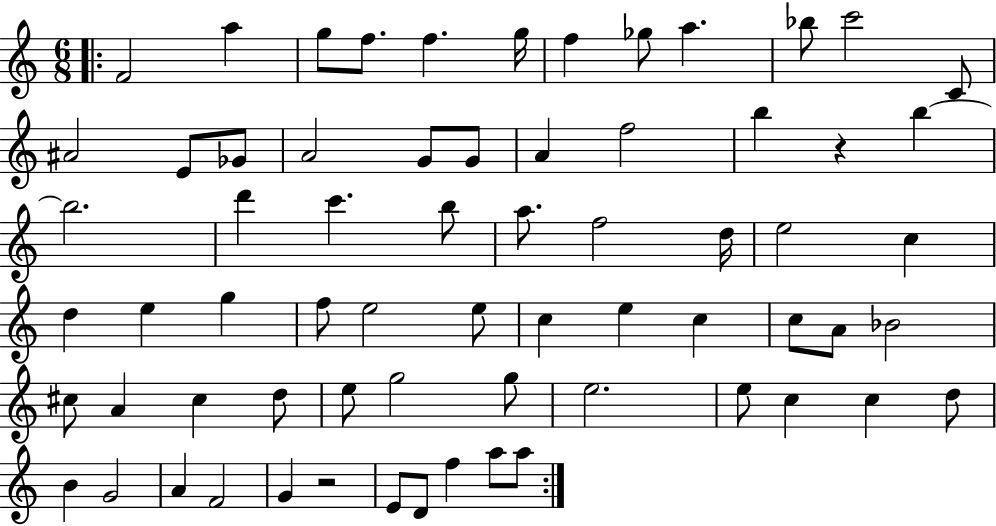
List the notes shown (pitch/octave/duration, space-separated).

F4/h A5/q G5/e F5/e. F5/q. G5/s F5/q Gb5/e A5/q. Bb5/e C6/h C4/e A#4/h E4/e Gb4/e A4/h G4/e G4/e A4/q F5/h B5/q R/q B5/q B5/h. D6/q C6/q. B5/e A5/e. F5/h D5/s E5/h C5/q D5/q E5/q G5/q F5/e E5/h E5/e C5/q E5/q C5/q C5/e A4/e Bb4/h C#5/e A4/q C#5/q D5/e E5/e G5/h G5/e E5/h. E5/e C5/q C5/q D5/e B4/q G4/h A4/q F4/h G4/q R/h E4/e D4/e F5/q A5/e A5/e